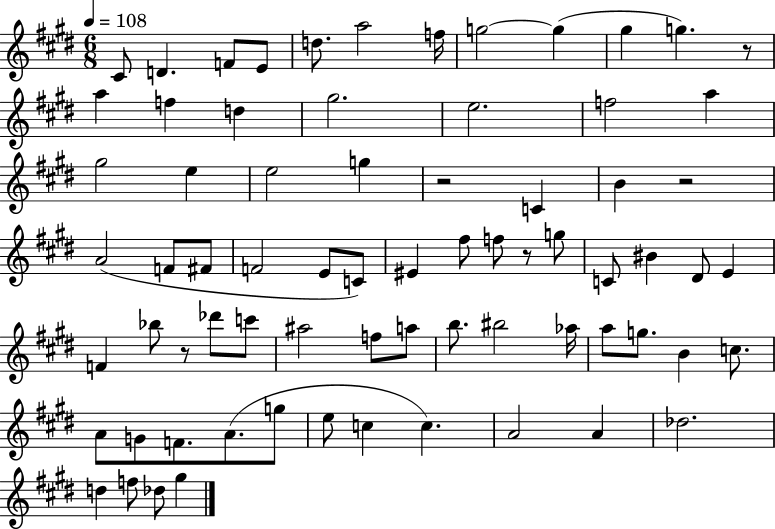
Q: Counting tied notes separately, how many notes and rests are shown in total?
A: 72